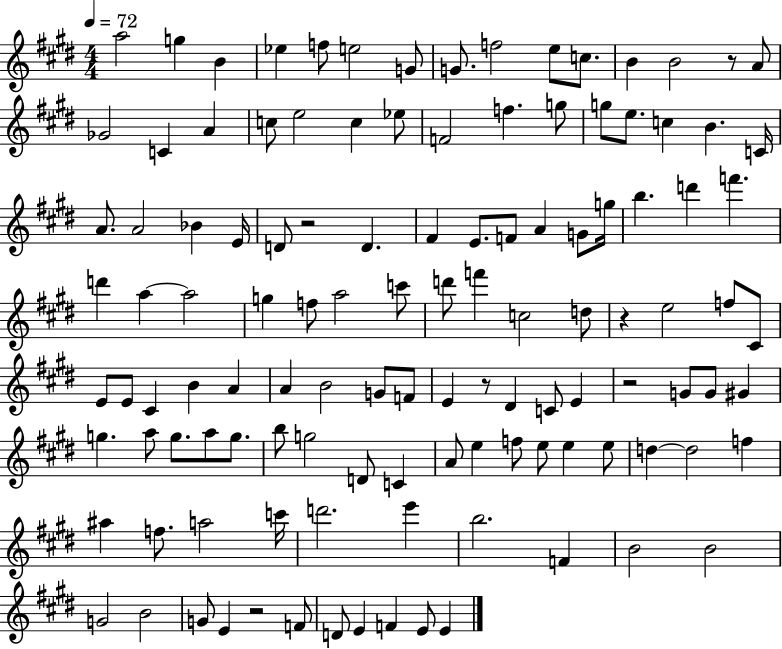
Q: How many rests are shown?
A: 6